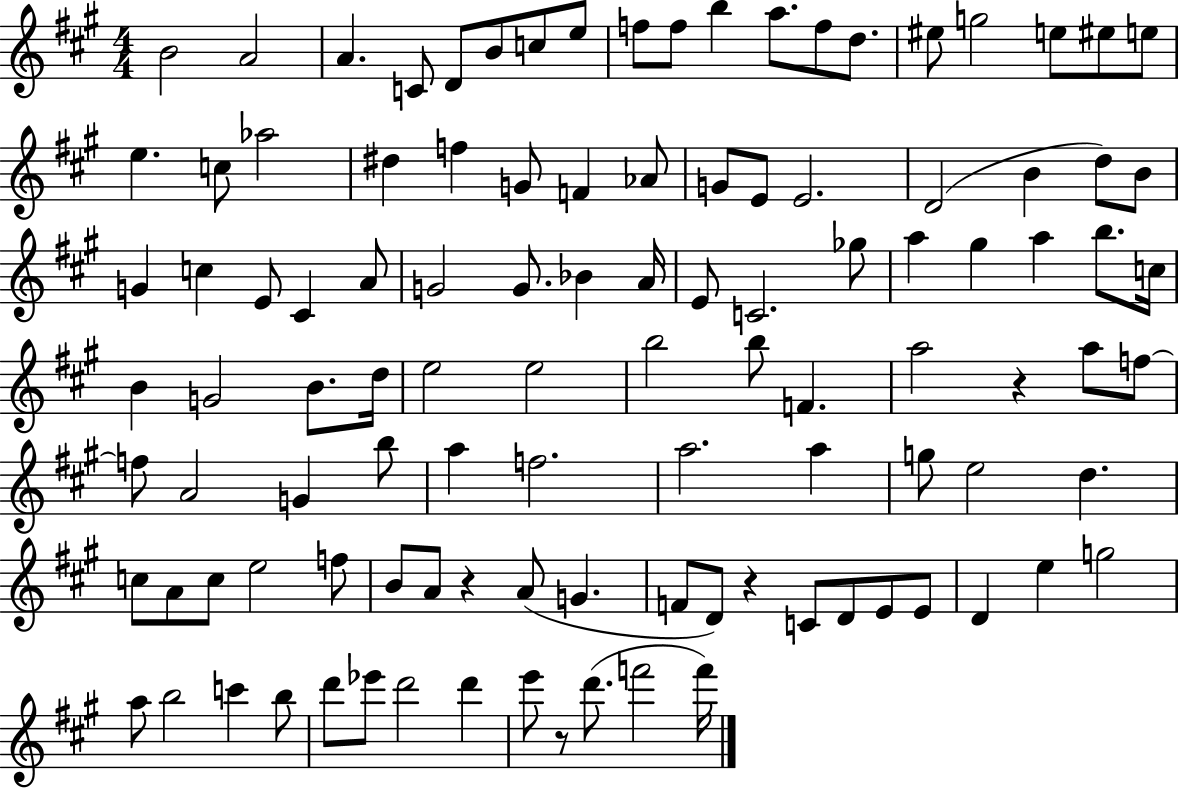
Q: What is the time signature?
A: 4/4